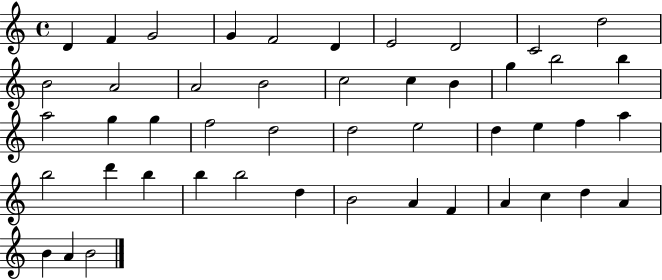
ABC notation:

X:1
T:
M:C
L:1/8
K:C
D2 F2 G4 | G2 F4 D2 | E4 D4 | C4 d4 |
B4 A4 | A4 B4 | c4 c2 B2 | g2 b4 b2 |
a4 g2 g2 | f4 d4 | d4 e4 | d2 e2 f2 a2 |
b4 d'2 b2 | b2 b4 d2 | B4 A2 F2 | A2 c2 d2 A2 |
B2 A2 B4 |]